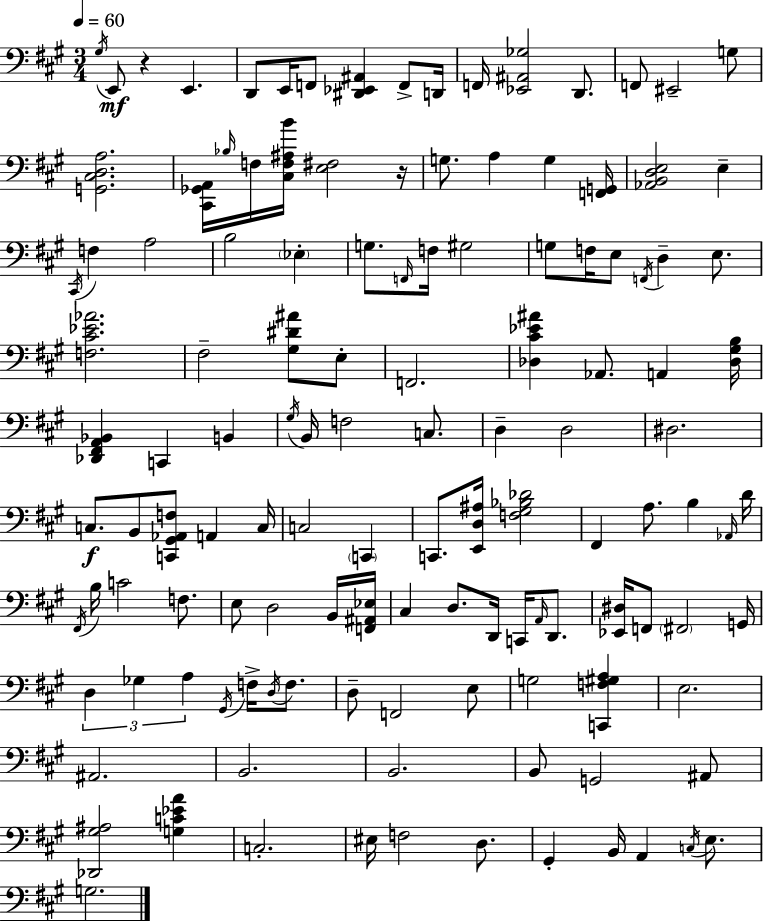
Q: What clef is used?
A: bass